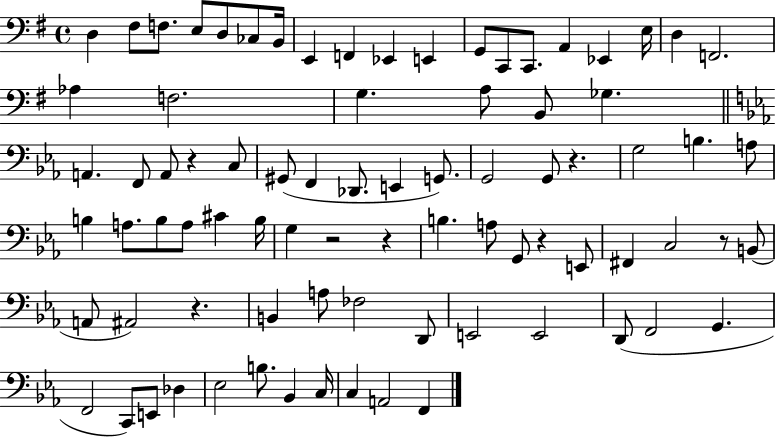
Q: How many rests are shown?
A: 7